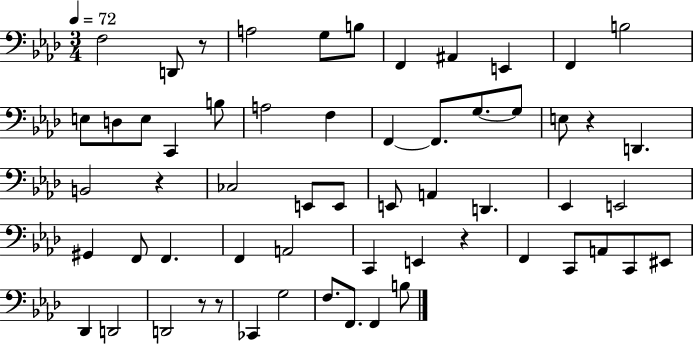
F3/h D2/e R/e A3/h G3/e B3/e F2/q A#2/q E2/q F2/q B3/h E3/e D3/e E3/e C2/q B3/e A3/h F3/q F2/q F2/e. G3/e. G3/e E3/e R/q D2/q. B2/h R/q Cb3/h E2/e E2/e E2/e A2/q D2/q. Eb2/q E2/h G#2/q F2/e F2/q. F2/q A2/h C2/q E2/q R/q F2/q C2/e A2/e C2/e E#2/e Db2/q D2/h D2/h R/e R/e Cb2/q G3/h F3/e. F2/e. F2/q B3/e